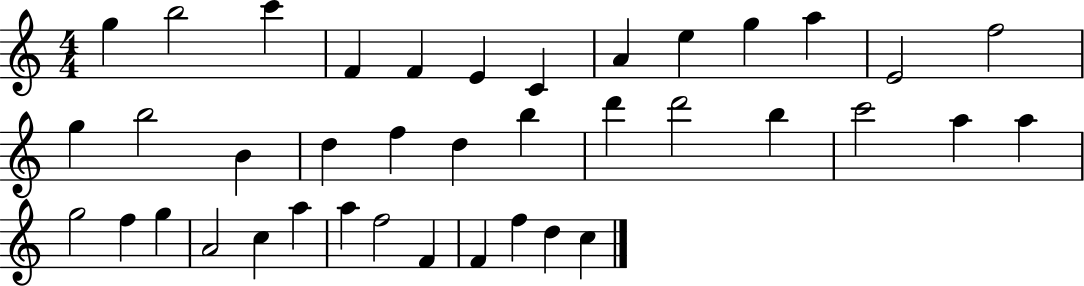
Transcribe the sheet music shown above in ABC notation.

X:1
T:
M:4/4
L:1/8
K:C
g2 b4 c'2 | F2 F2 E2 C2 | A2 e2 g2 a2 | E4 f4 |
g2 b4 B2 | d2 f2 d2 b2 | d'2 d'4 b2 | c'4 a2 a2 |
g4 f2 g2 | A4 c2 a2 | a2 f4 F2 | F2 f2 d2 c2 |]